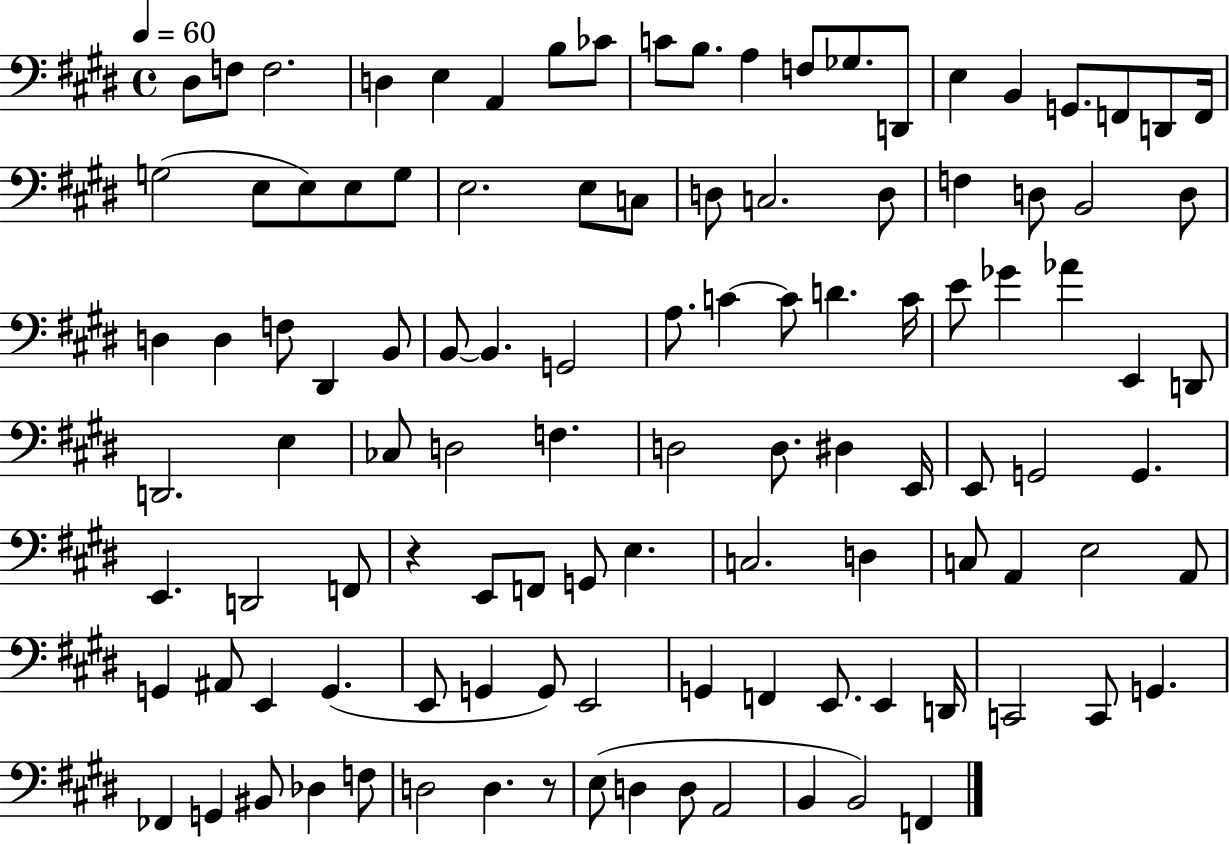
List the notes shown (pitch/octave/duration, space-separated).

D#3/e F3/e F3/h. D3/q E3/q A2/q B3/e Cb4/e C4/e B3/e. A3/q F3/e Gb3/e. D2/e E3/q B2/q G2/e. F2/e D2/e F2/s G3/h E3/e E3/e E3/e G3/e E3/h. E3/e C3/e D3/e C3/h. D3/e F3/q D3/e B2/h D3/e D3/q D3/q F3/e D#2/q B2/e B2/e B2/q. G2/h A3/e. C4/q C4/e D4/q. C4/s E4/e Gb4/q Ab4/q E2/q D2/e D2/h. E3/q Cb3/e D3/h F3/q. D3/h D3/e. D#3/q E2/s E2/e G2/h G2/q. E2/q. D2/h F2/e R/q E2/e F2/e G2/e E3/q. C3/h. D3/q C3/e A2/q E3/h A2/e G2/q A#2/e E2/q G2/q. E2/e G2/q G2/e E2/h G2/q F2/q E2/e. E2/q D2/s C2/h C2/e G2/q. Fb2/q G2/q B#2/e Db3/q F3/e D3/h D3/q. R/e E3/e D3/q D3/e A2/h B2/q B2/h F2/q